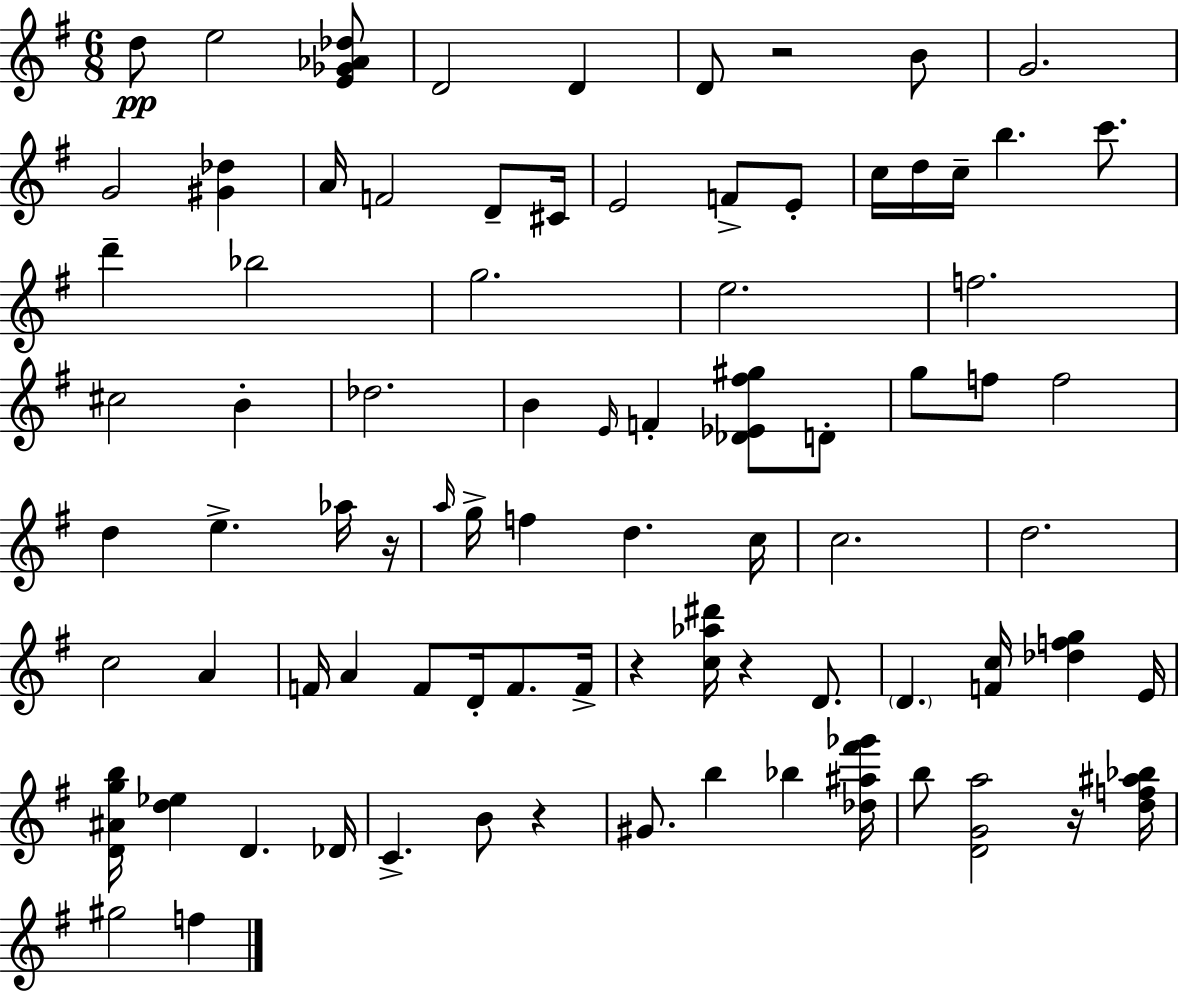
D5/e E5/h [E4,Gb4,Ab4,Db5]/e D4/h D4/q D4/e R/h B4/e G4/h. G4/h [G#4,Db5]/q A4/s F4/h D4/e C#4/s E4/h F4/e E4/e C5/s D5/s C5/s B5/q. C6/e. D6/q Bb5/h G5/h. E5/h. F5/h. C#5/h B4/q Db5/h. B4/q {E4/s} F4/q [Db4,Eb4,F#5,G#5]/e D4/e G5/e F5/e F5/h D5/q E5/q. Ab5/s R/s {A5/s} G5/s F5/q D5/q. C5/s C5/h. D5/h. C5/h A4/q F4/s A4/q F4/e D4/s F4/e. F4/s R/q [C5,Ab5,D#6]/s R/q D4/e. D4/q. [F4,C5]/s [Db5,F5,G5]/q E4/s [D4,A#4,G5,B5]/s [D5,Eb5]/q D4/q. Db4/s C4/q. B4/e R/q G#4/e. B5/q Bb5/q [Db5,A#5,F#6,Gb6]/s B5/e [D4,G4,A5]/h R/s [D5,F5,A#5,Bb5]/s G#5/h F5/q